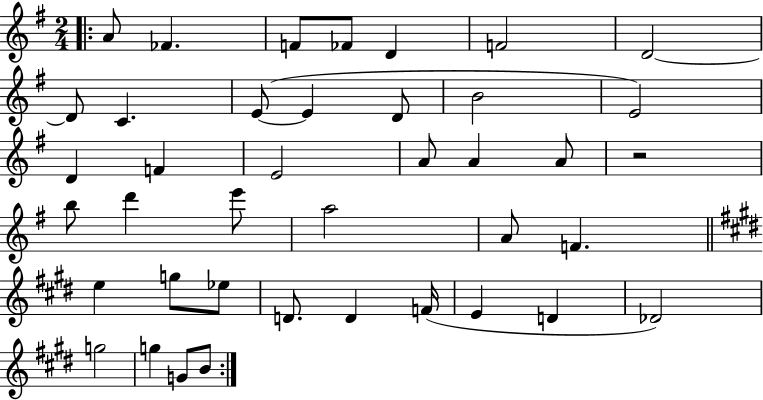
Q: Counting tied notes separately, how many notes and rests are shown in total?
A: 40